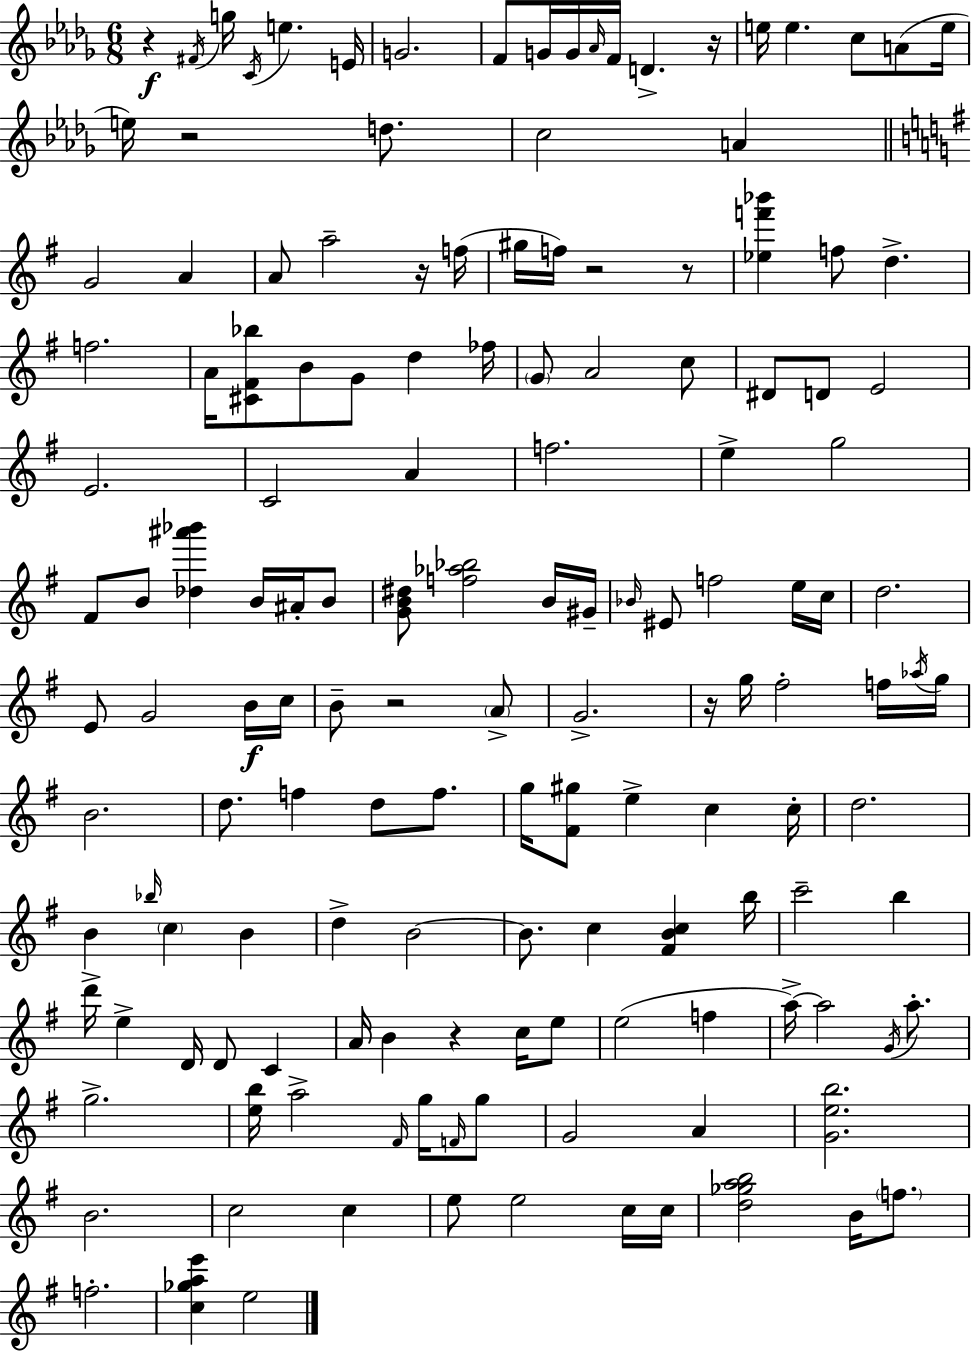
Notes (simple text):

R/q {F#4/s} G5/s {C4/s} E5/q. E4/s G4/h. F4/e G4/s G4/s {Ab4/s} F4/s D4/q. R/s E5/s E5/q. C5/e A4/e E5/s E5/s R/h D5/e. C5/h A4/q G4/h A4/q A4/e A5/h R/s F5/s G#5/s F5/s R/h R/e [Eb5,F6,Bb6]/q F5/e D5/q. F5/h. A4/s [C#4,F#4,Bb5]/e B4/e G4/e D5/q Fb5/s G4/e A4/h C5/e D#4/e D4/e E4/h E4/h. C4/h A4/q F5/h. E5/q G5/h F#4/e B4/e [Db5,A#6,Bb6]/q B4/s A#4/s B4/e [G4,B4,D#5]/e [F5,Ab5,Bb5]/h B4/s G#4/s {Bb4/s} E#4/e F5/h E5/s C5/s D5/h. E4/e G4/h B4/s C5/s B4/e R/h A4/e G4/h. R/s G5/s F#5/h F5/s {Ab5/s} G5/s B4/h. D5/e. F5/q D5/e F5/e. G5/s [F#4,G#5]/e E5/q C5/q C5/s D5/h. B4/q {Bb5/s} C5/q B4/q D5/q B4/h B4/e. C5/q [F#4,B4,C5]/q B5/s C6/h B5/q D6/s E5/q D4/s D4/e C4/q A4/s B4/q R/q C5/s E5/e E5/h F5/q A5/s A5/h {G4/s} A5/e. G5/h. [E5,B5]/s A5/h {F#4/s} G5/s {F4/s} G5/e G4/h A4/q [G4,E5,B5]/h. B4/h. C5/h C5/q E5/e E5/h C5/s C5/s [D5,Gb5,A5,B5]/h B4/s F5/e. F5/h. [C5,Gb5,A5,E6]/q E5/h